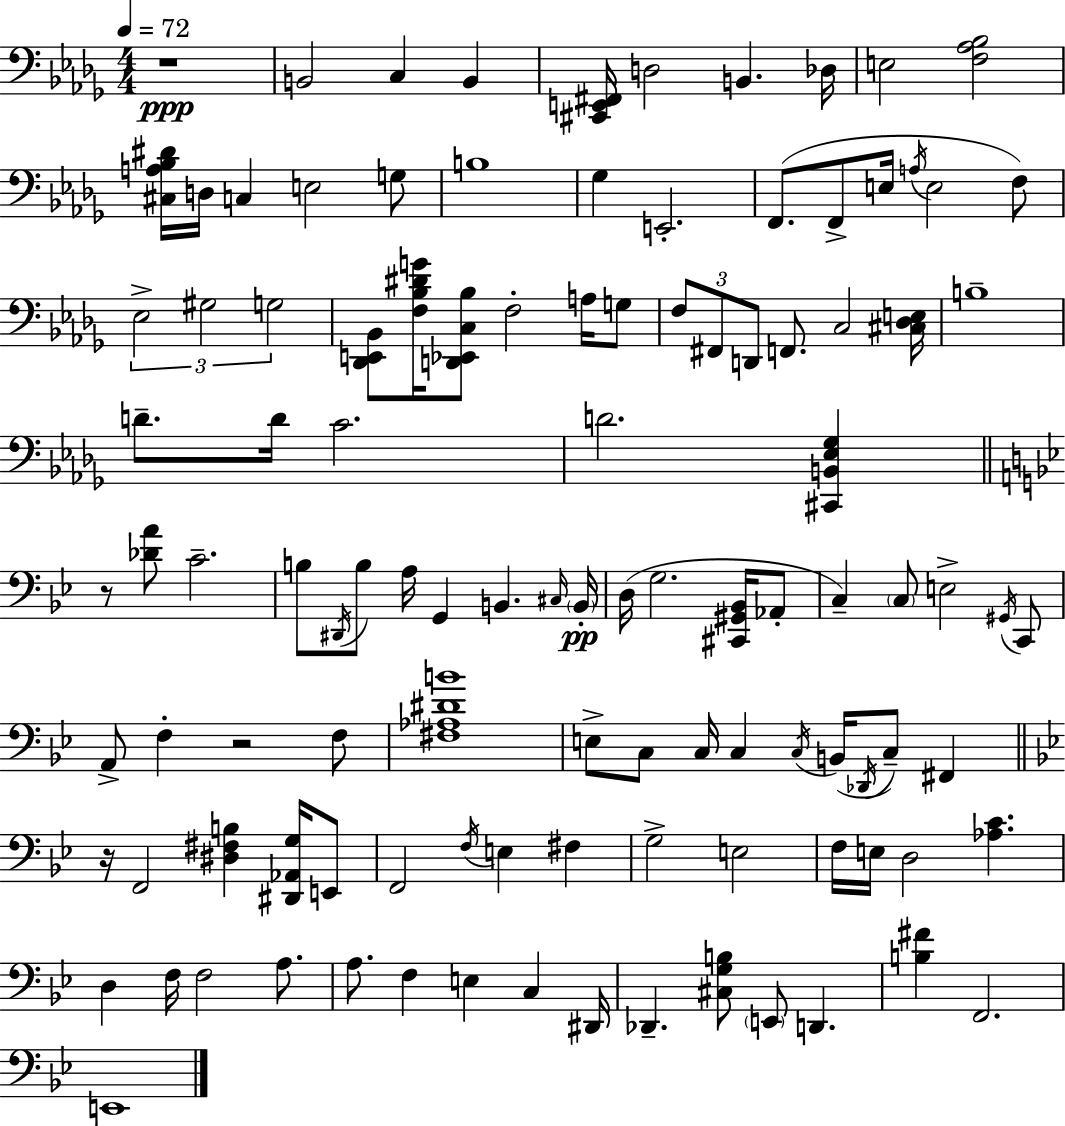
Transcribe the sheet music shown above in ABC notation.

X:1
T:
M:4/4
L:1/8
Q:1/4=72
K:Bbm clef=bass
!ppp!z8 | =B,,4 C,2 =B,,2 | [^C,,=E,,^F,,]/2 =D,4 =B,,3 _D,/2 | =E,4 [F,A,B,]4 |
[^C,=A,B,^D]/2 =D,/2 =C,2 =E,4 =G, | =B,8 | G,2 .=E,,6 | (F,,3/2 !accent!F,, =E,/2 {/=A,/2} =E,4 F,) |
(3!accent!E,4 ^G,4 =G,4 | [D,,=E,,B,,] [F,B,^D=G]/2 [=D,,_E,,C,B,] .F,4 =A,/2 =G, | (3F, ^F,, =D,, =F,,3/2 C,4 [^C,_D,=E,]/2 | !tenuto!=B,8 |
!tenuto!=D3/2 =D/2 C6 | =D6 [^C,,=B,,E,G,]2 ||
K:Gm clef=bass
z [_DA] !tenuto!C6 | =B, {/^D,,/2} =B, A,/2 G,,2 =B,,3 {^C,/2} !pp!.=B,,/2 | (D,/2 G,6 [^C,,^G,,B,,]/2 ._A,, | !tenuto!C,2) C, !accent!=E,4 {/^G,,/2} C,, |
!accent!A,, .F,2 z4 F, | [^F,_A,^D=B]8 | !accent!=E, C, C,/2 C,2 {/C,/2} (=B,,/2 {/_D,,/2} !tenuto!C,) ^F,,2 ||
K:Gm clef=bass
z/2 F,,4 [^D,^F,=B,]2 [^D,,_A,,G,]/2 =E,, | F,,4 {/F,/2} =E,2 ^F,2 | !accent!G,4 =E,4 | F,/2 =E,/2 D,4 [_A,C]3 |
D,2 F,/2 F,4 A,3/2 | A,3/2 F,2 =E,2 C,2 ^D,,/2 | !tenuto!_D,,3 [^C,G,=B,] =E,, =D,,3 | [=B,^F]2 =F,,6 |
=E,,8 |]